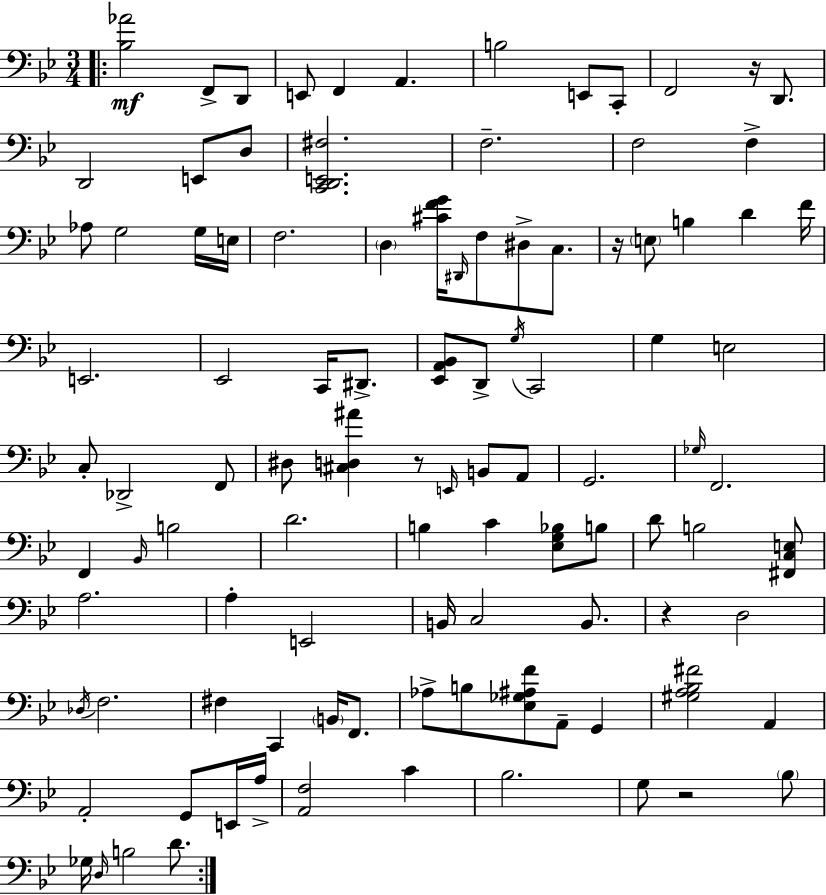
[Bb3,Ab4]/h F2/e D2/e E2/e F2/q A2/q. B3/h E2/e C2/e F2/h R/s D2/e. D2/h E2/e D3/e [C2,D2,E2,F#3]/h. F3/h. F3/h F3/q Ab3/e G3/h G3/s E3/s F3/h. D3/q [C#4,F4,G4]/s {D#2/s} F3/e D#3/e C3/e. R/s E3/e B3/q D4/q F4/s E2/h. Eb2/h C2/s D#2/e. [Eb2,A2,Bb2]/e D2/e {G3/s} C2/h G3/q E3/h C3/e Db2/h F2/e D#3/e [C#3,D3,A#4]/q R/e {E2/s} B2/e A2/e G2/h. {Gb3/s} F2/h. F2/q {Bb2/s} B3/h D4/h. B3/q C4/q [Eb3,G3,Bb3]/e B3/e D4/e B3/h [F#2,C3,E3]/e A3/h. A3/q E2/h B2/s C3/h B2/e. R/q D3/h {Db3/s} F3/h. F#3/q C2/q B2/s F2/e. Ab3/e B3/e [Eb3,Gb3,A#3,F4]/e A2/e G2/q [G#3,A3,Bb3,F#4]/h A2/q A2/h G2/e E2/s A3/s [A2,F3]/h C4/q Bb3/h. G3/e R/h Bb3/e Gb3/s {D3/s} B3/h D4/e.